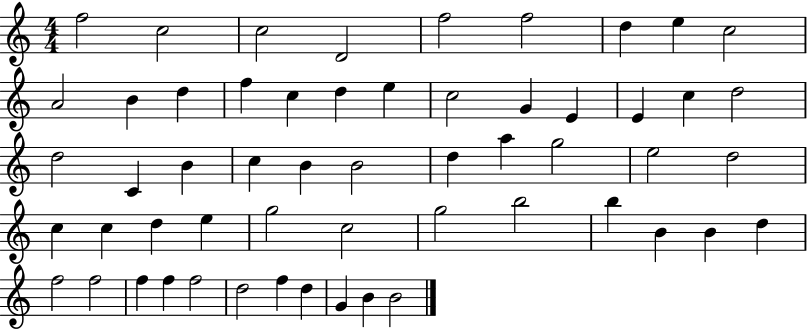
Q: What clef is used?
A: treble